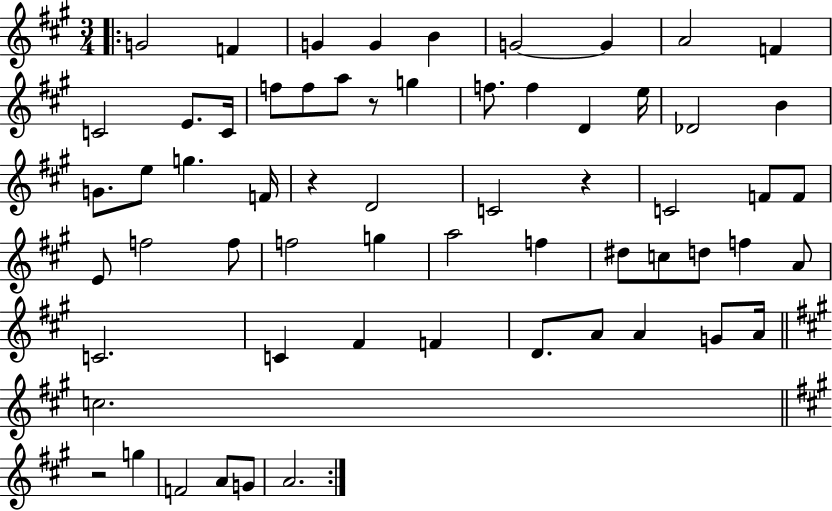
G4/h F4/q G4/q G4/q B4/q G4/h G4/q A4/h F4/q C4/h E4/e. C4/s F5/e F5/e A5/e R/e G5/q F5/e. F5/q D4/q E5/s Db4/h B4/q G4/e. E5/e G5/q. F4/s R/q D4/h C4/h R/q C4/h F4/e F4/e E4/e F5/h F5/e F5/h G5/q A5/h F5/q D#5/e C5/e D5/e F5/q A4/e C4/h. C4/q F#4/q F4/q D4/e. A4/e A4/q G4/e A4/s C5/h. R/h G5/q F4/h A4/e G4/e A4/h.